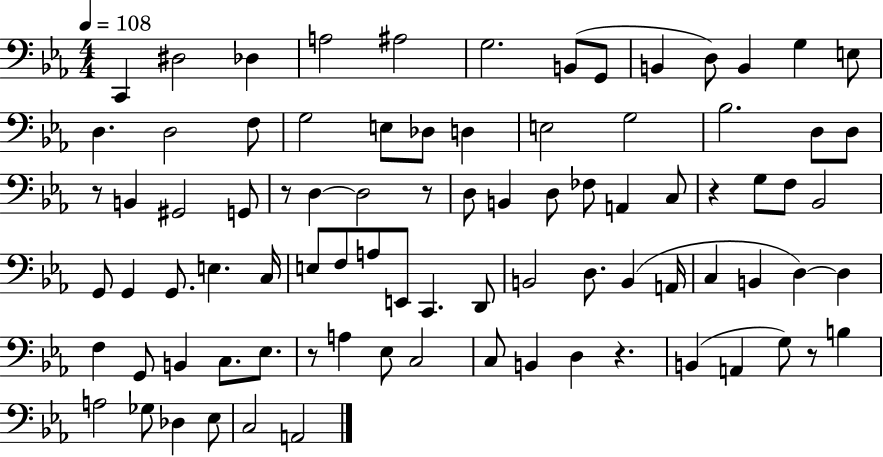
{
  \clef bass
  \numericTimeSignature
  \time 4/4
  \key ees \major
  \tempo 4 = 108
  c,4 dis2 des4 | a2 ais2 | g2. b,8( g,8 | b,4 d8) b,4 g4 e8 | \break d4. d2 f8 | g2 e8 des8 d4 | e2 g2 | bes2. d8 d8 | \break r8 b,4 gis,2 g,8 | r8 d4~ d2 r8 | d8 b,4 d8 fes8 a,4 c8 | r4 g8 f8 bes,2 | \break g,8 g,4 g,8. e4. c16 | e8 f8 a8 e,8 c,4. d,8 | b,2 d8. b,4( a,16 | c4 b,4 d4~) d4 | \break f4 g,8 b,4 c8. ees8. | r8 a4 ees8 c2 | c8 b,4 d4 r4. | b,4( a,4 g8) r8 b4 | \break a2 ges8 des4 ees8 | c2 a,2 | \bar "|."
}